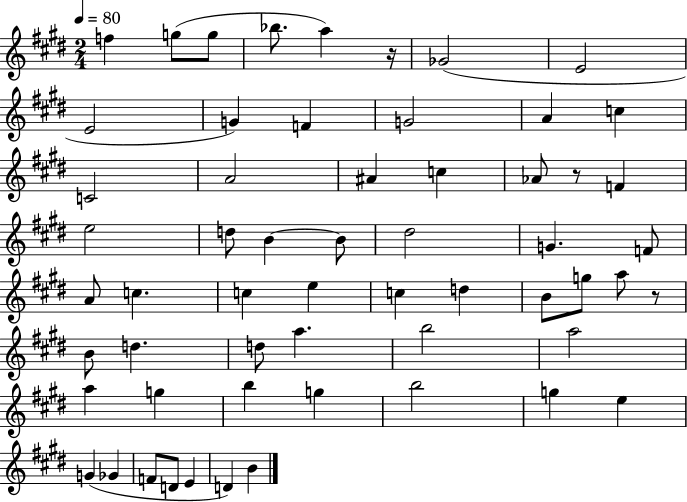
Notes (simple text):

F5/q G5/e G5/e Bb5/e. A5/q R/s Gb4/h E4/h E4/h G4/q F4/q G4/h A4/q C5/q C4/h A4/h A#4/q C5/q Ab4/e R/e F4/q E5/h D5/e B4/q B4/e D#5/h G4/q. F4/e A4/e C5/q. C5/q E5/q C5/q D5/q B4/e G5/e A5/e R/e B4/e D5/q. D5/e A5/q. B5/h A5/h A5/q G5/q B5/q G5/q B5/h G5/q E5/q G4/q Gb4/q F4/e D4/e E4/q D4/q B4/q